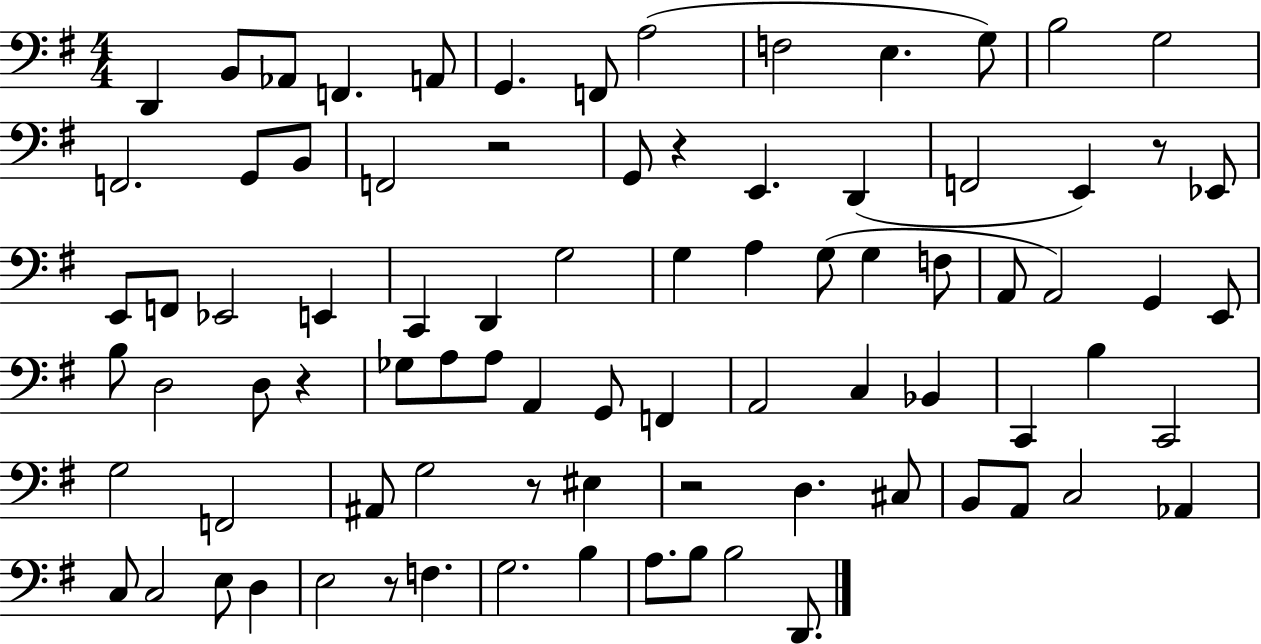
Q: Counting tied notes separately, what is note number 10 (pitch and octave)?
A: E3